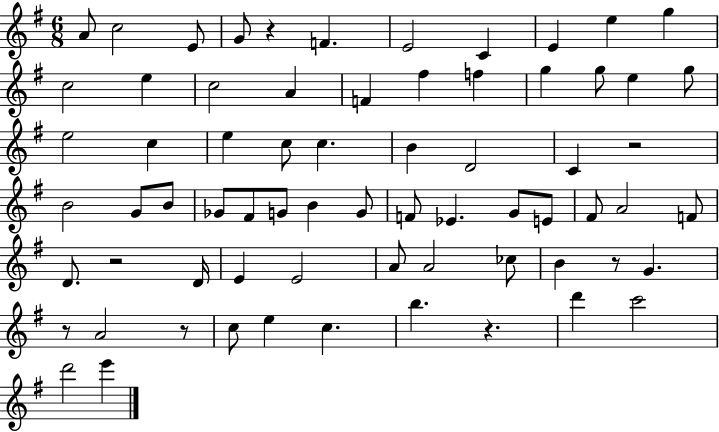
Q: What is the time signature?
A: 6/8